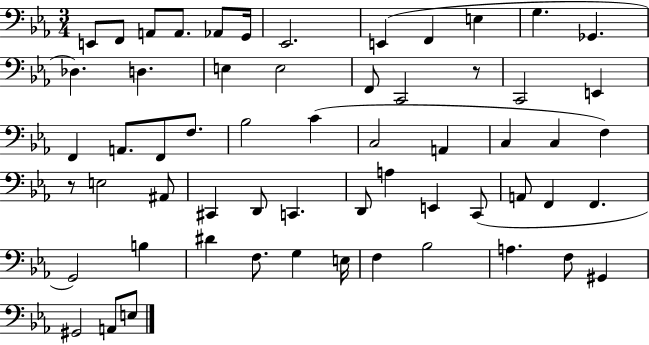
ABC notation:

X:1
T:
M:3/4
L:1/8
K:Eb clef=bass
=E,, F,, =A,, =A,,3/2 _A,, G,,/2 | E,,6 | (=E,,2 F,,2 =E,2 | G,3 _G,,3 |
_D,3) =D,3 | =E,2 =E,4 | F,, C,,4 z | C,,4 =E,,2 |
F,,2 =A,,3/2 F,, F,3/2 | B,4 (C2 | C,4 =A,,2 | C,2 C,2 F,2) |
z =E,4 ^A,, | ^C,,2 D,, =C,,3 | D,, =A,2 =E,,2 (C,, | =A,, F,,2 F,,3 |
G,,4) =B,2 | ^D2 F,3/2 G,2 =E,/2 | F,2 B,4 | =A,3 F, ^G,,2 |
^G,,4 =A,, =E, |]